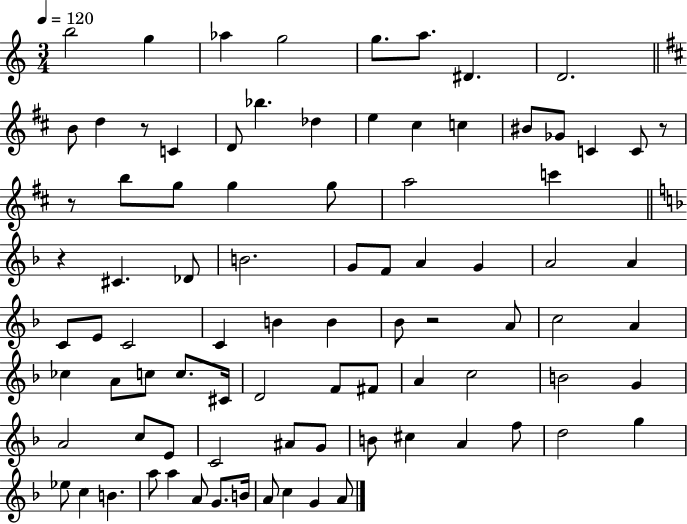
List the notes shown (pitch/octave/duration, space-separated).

B5/h G5/q Ab5/q G5/h G5/e. A5/e. D#4/q. D4/h. B4/e D5/q R/e C4/q D4/e Bb5/q. Db5/q E5/q C#5/q C5/q B#4/e Gb4/e C4/q C4/e R/e R/e B5/e G5/e G5/q G5/e A5/h C6/q R/q C#4/q. Db4/e B4/h. G4/e F4/e A4/q G4/q A4/h A4/q C4/e E4/e C4/h C4/q B4/q B4/q Bb4/e R/h A4/e C5/h A4/q Cb5/q A4/e C5/e C5/e. C#4/s D4/h F4/e F#4/e A4/q C5/h B4/h G4/q A4/h C5/e E4/e C4/h A#4/e G4/e B4/e C#5/q A4/q F5/e D5/h G5/q Eb5/e C5/q B4/q. A5/e A5/q A4/e G4/e. B4/s A4/e C5/q G4/q A4/e